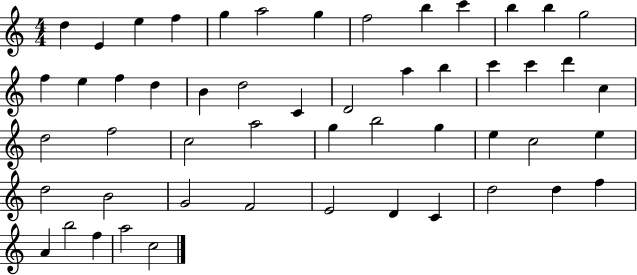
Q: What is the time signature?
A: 4/4